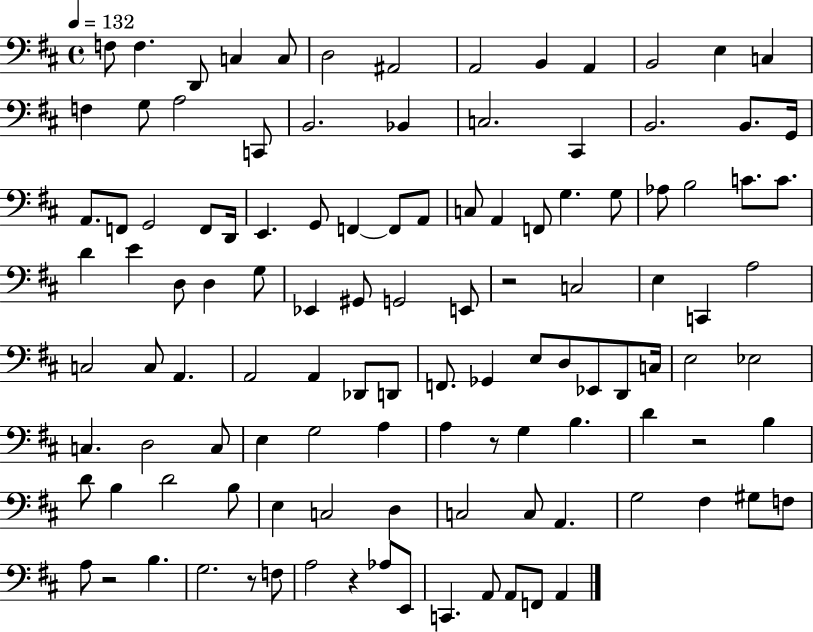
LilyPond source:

{
  \clef bass
  \time 4/4
  \defaultTimeSignature
  \key d \major
  \tempo 4 = 132
  f8 f4. d,8 c4 c8 | d2 ais,2 | a,2 b,4 a,4 | b,2 e4 c4 | \break f4 g8 a2 c,8 | b,2. bes,4 | c2. cis,4 | b,2. b,8. g,16 | \break a,8. f,8 g,2 f,8 d,16 | e,4. g,8 f,4~ f,8 a,8 | c8 a,4 f,8 g4. g8 | aes8 b2 c'8. c'8. | \break d'4 e'4 d8 d4 g8 | ees,4 gis,8 g,2 e,8 | r2 c2 | e4 c,4 a2 | \break c2 c8 a,4. | a,2 a,4 des,8 d,8 | f,8. ges,4 e8 d8 ees,8 d,8 c16 | e2 ees2 | \break c4. d2 c8 | e4 g2 a4 | a4 r8 g4 b4. | d'4 r2 b4 | \break d'8 b4 d'2 b8 | e4 c2 d4 | c2 c8 a,4. | g2 fis4 gis8 f8 | \break a8 r2 b4. | g2. r8 f8 | a2 r4 aes8 e,8 | c,4. a,8 a,8 f,8 a,4 | \break \bar "|."
}